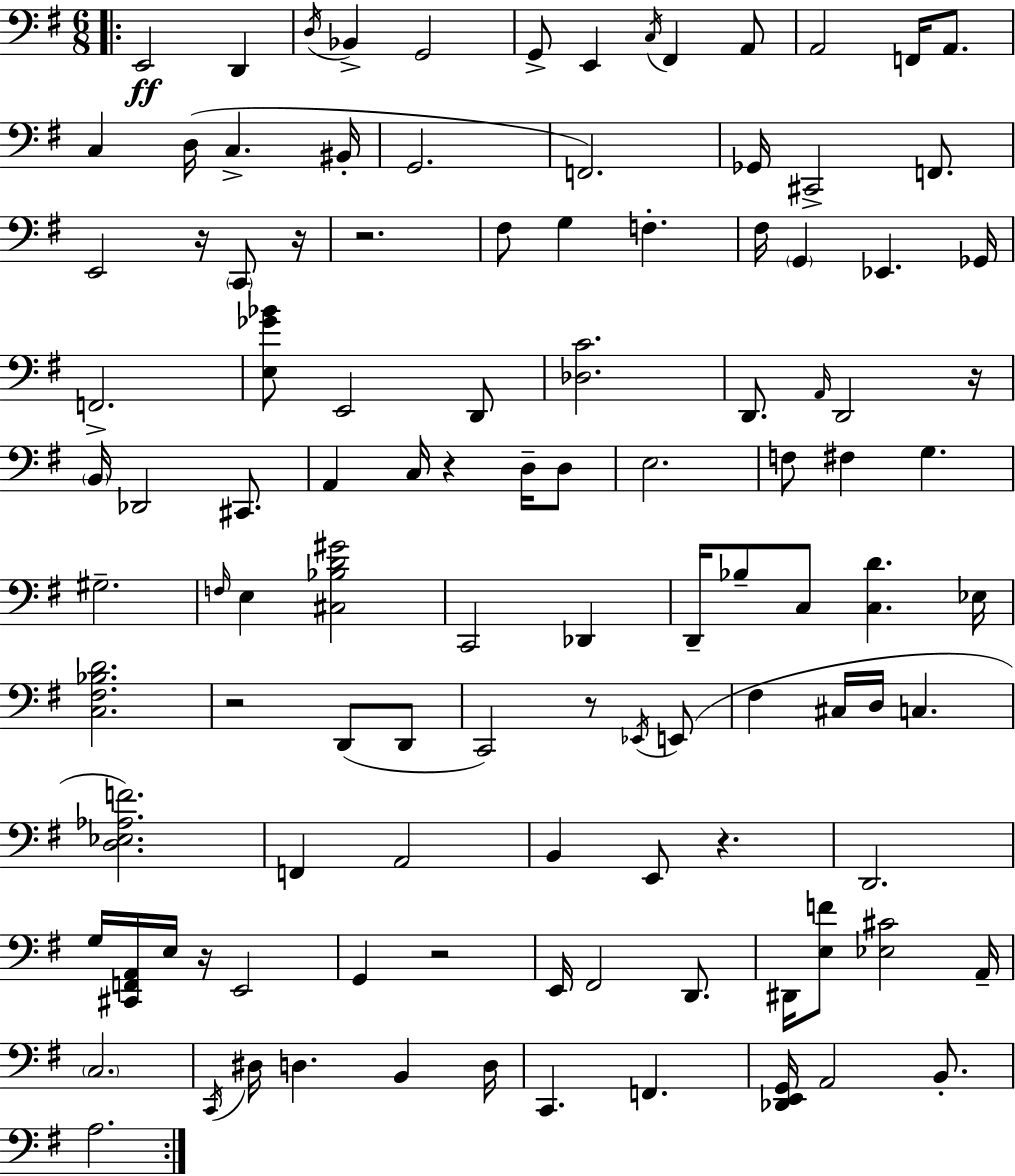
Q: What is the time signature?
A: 6/8